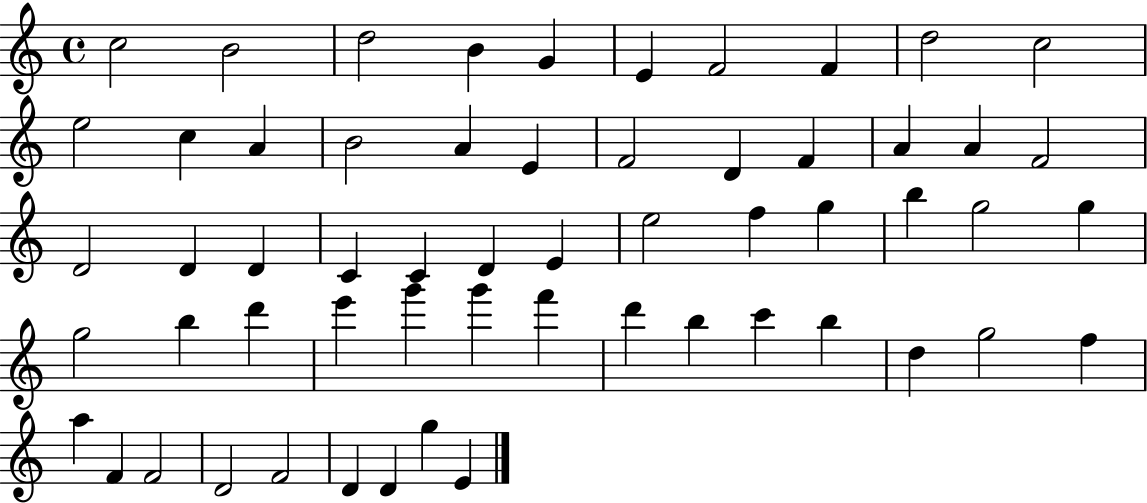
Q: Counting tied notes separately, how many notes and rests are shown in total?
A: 58